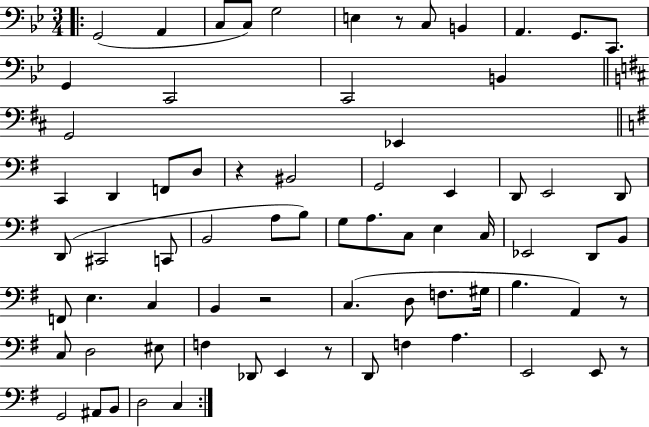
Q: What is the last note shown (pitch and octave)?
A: C3